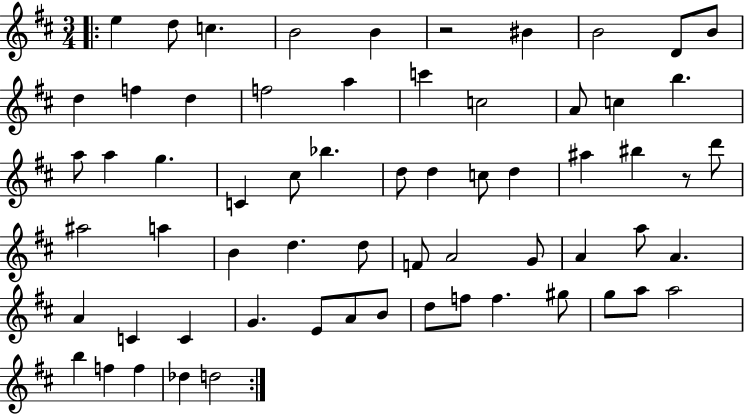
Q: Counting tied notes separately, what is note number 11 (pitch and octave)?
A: F5